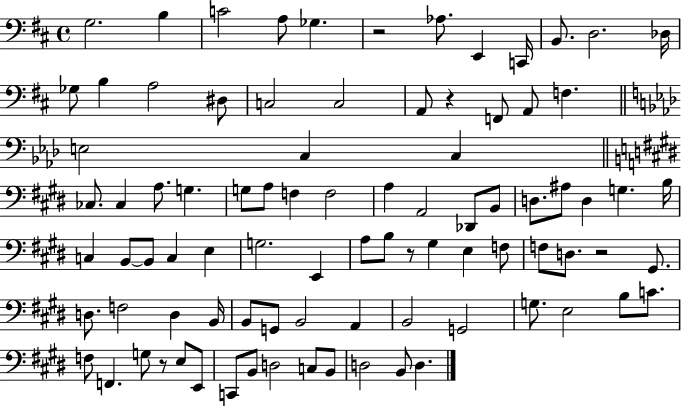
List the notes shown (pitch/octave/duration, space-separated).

G3/h. B3/q C4/h A3/e Gb3/q. R/h Ab3/e. E2/q C2/s B2/e. D3/h. Db3/s Gb3/e B3/q A3/h D#3/e C3/h C3/h A2/e R/q F2/e A2/e F3/q. E3/h C3/q C3/q Cb3/e. Cb3/q A3/e. G3/q. G3/e A3/e F3/q F3/h A3/q A2/h Db2/e B2/e D3/e. A#3/e D3/q G3/q. B3/s C3/q B2/e B2/e C3/q E3/q G3/h. E2/q A3/e B3/e R/e G#3/q E3/q F3/e F3/e D3/e. R/h G#2/e. D3/e. F3/h D3/q B2/s B2/e G2/e B2/h A2/q B2/h G2/h G3/e. E3/h B3/e C4/e. F3/e F2/q. G3/e R/e E3/e E2/e C2/e B2/e D3/h C3/e B2/e D3/h B2/e D3/q.